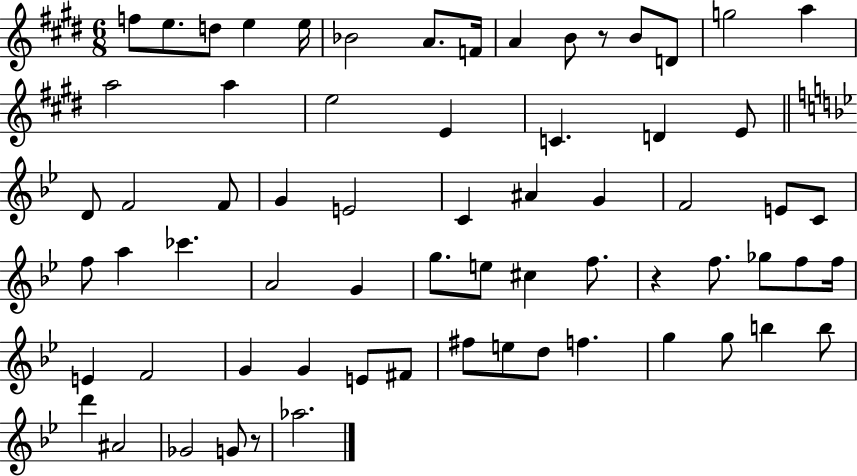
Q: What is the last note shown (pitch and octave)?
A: Ab5